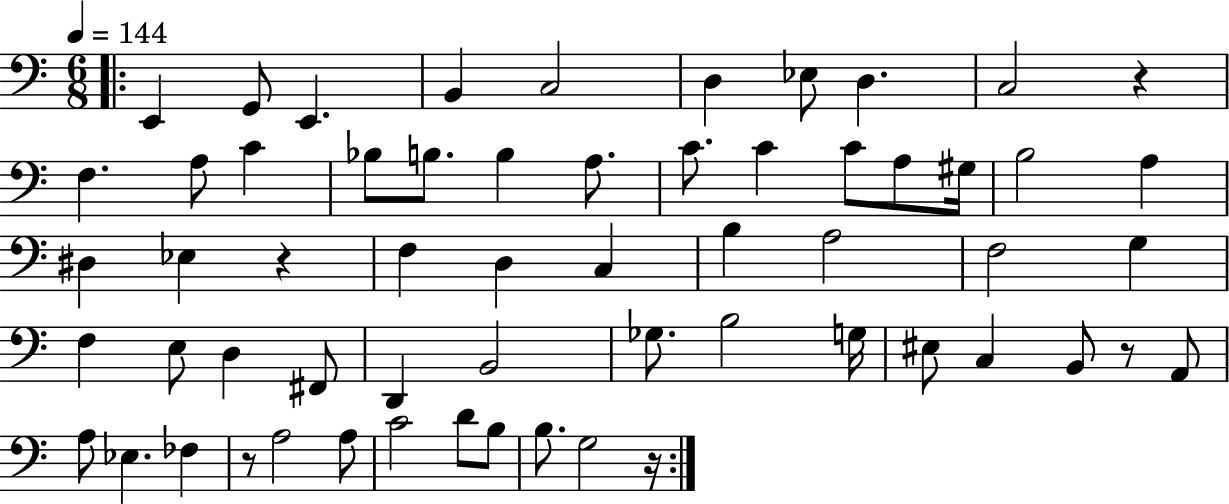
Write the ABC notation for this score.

X:1
T:
M:6/8
L:1/8
Q:1/4=144
K:C clef=bass
|: E,,2 G,, E,,3 | B,,2 C,4 | D,2 _E, D,3 | C,4 z2 |
F,3 A, C2 | _B, =B,3/2 =B,2 A,3/2 | C3/2 C2 C A, ^G,/2 | B,4 A,2 |
^D,2 _E,2 z2 | F,2 D,2 C,2 | B,2 A,4 | F,4 G,2 |
F,2 E, D,2 ^F,, | D,,2 B,,4 | _G,3/2 B,4 =G,/2 | ^E, C,2 B,, z A,, |
A, _E,3 _F,2 | z A,4 A, | C4 D B, | B,3/2 G,4 z/2 :|